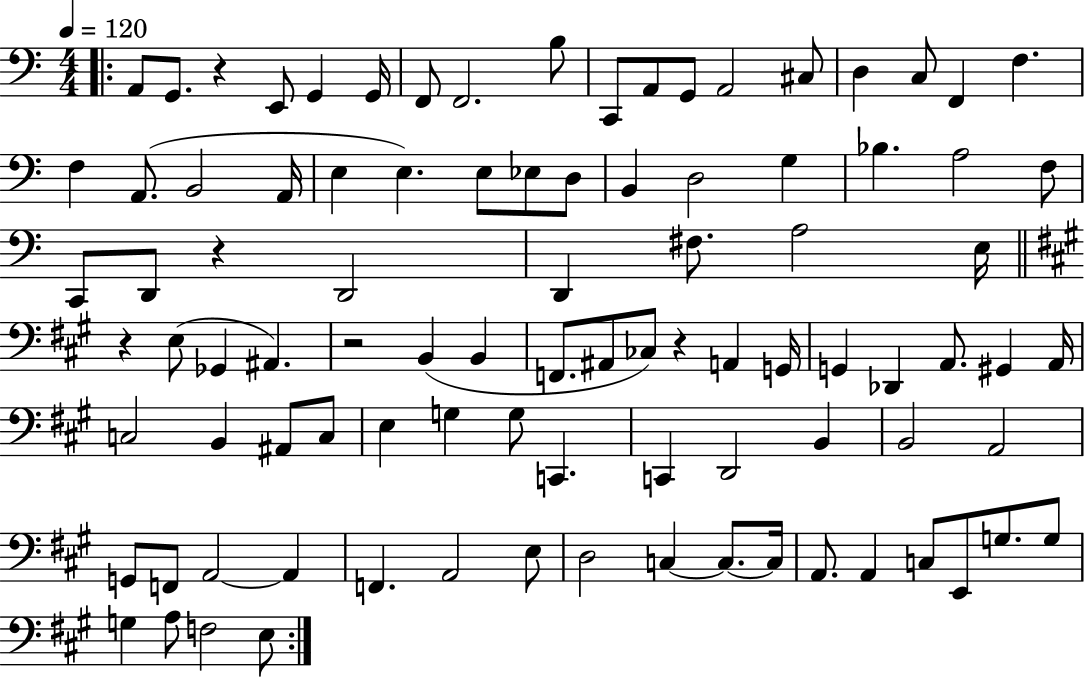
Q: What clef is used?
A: bass